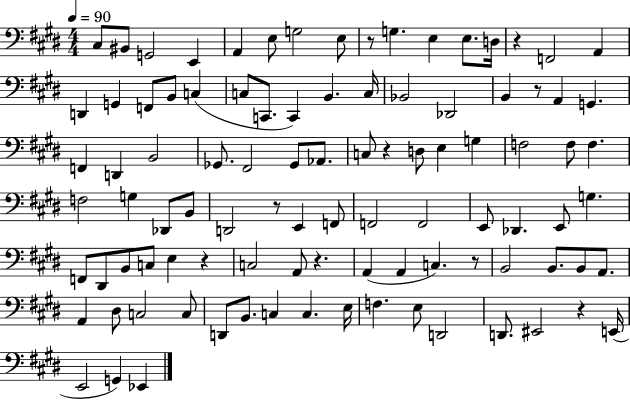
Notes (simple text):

C#3/e B#2/e G2/h E2/q A2/q E3/e G3/h E3/e R/e G3/q. E3/q E3/e. D3/s R/q F2/h A2/q D2/q G2/q F2/e B2/e C3/q C3/e C2/e. C2/q B2/q. C3/s Bb2/h Db2/h B2/q R/e A2/q G2/q. F2/q D2/q B2/h Gb2/e. F#2/h Gb2/e Ab2/e. C3/e R/q D3/e E3/q G3/q F3/h F3/e F3/q. F3/h G3/q Db2/e B2/e D2/h R/e E2/q F2/e F2/h F2/h E2/e Db2/q. E2/e G3/q. F2/e D#2/e B2/e C3/e E3/q R/q C3/h A2/e R/q. A2/q A2/q C3/q. R/e B2/h B2/e. B2/e A2/e. A2/q D#3/e C3/h C3/e D2/e B2/e. C3/q C3/q. E3/s F3/q. E3/e D2/h D2/e. E#2/h R/q E2/s E2/h G2/q Eb2/q